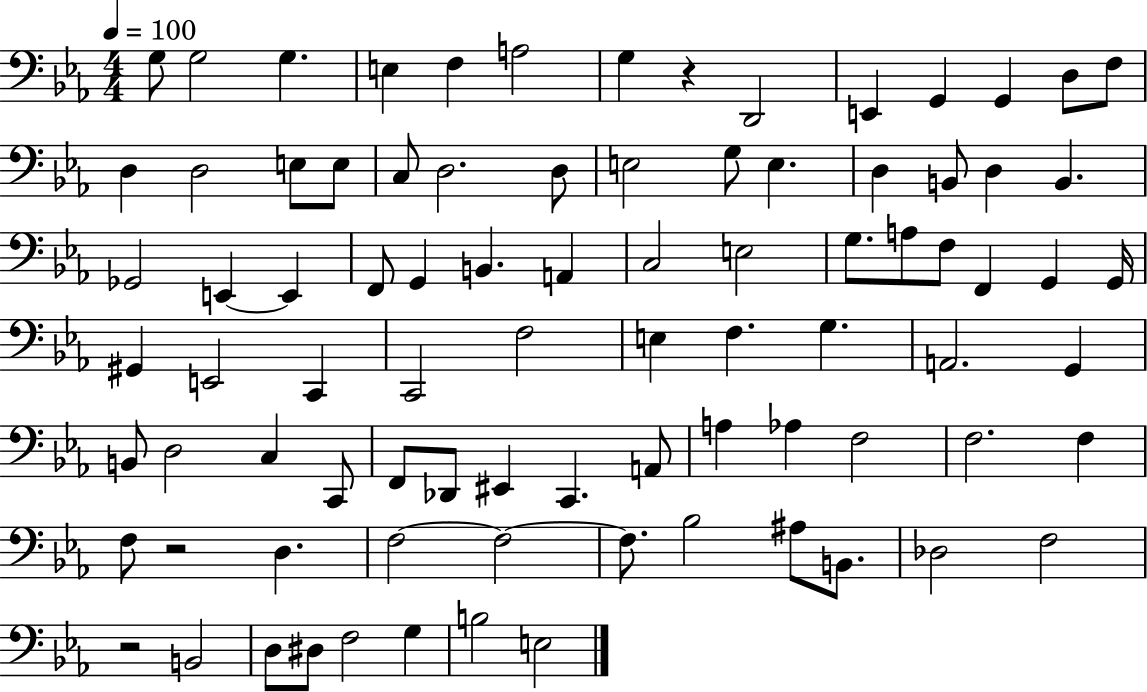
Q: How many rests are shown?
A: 3